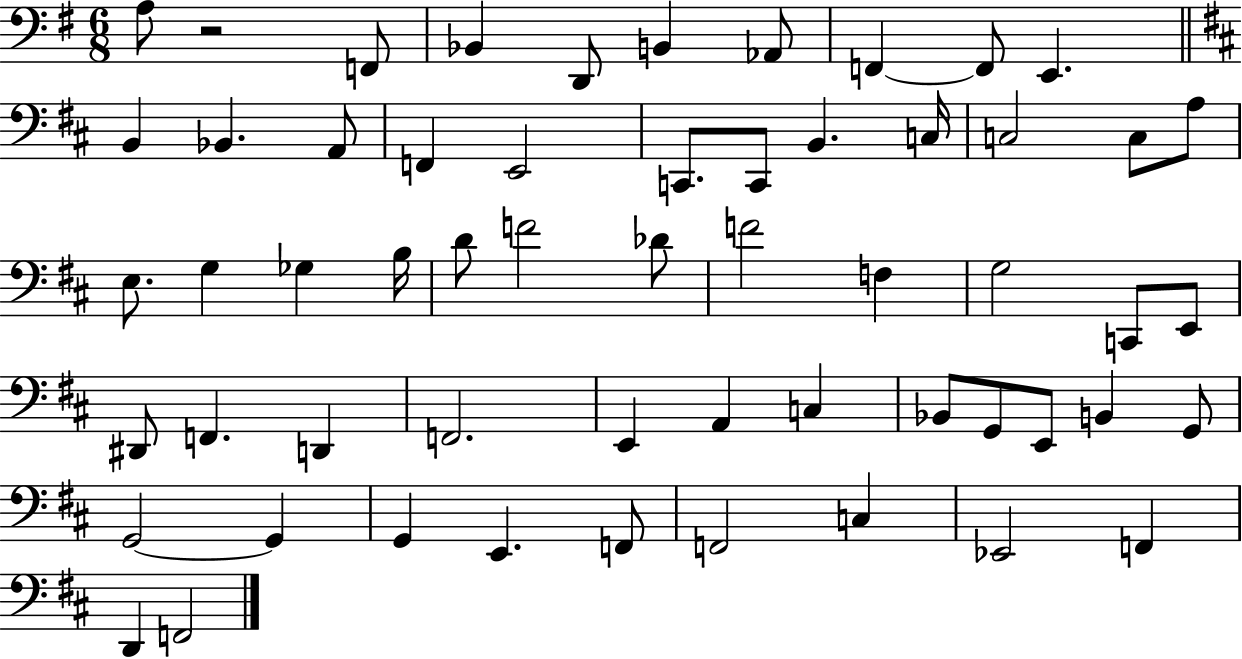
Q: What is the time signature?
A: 6/8